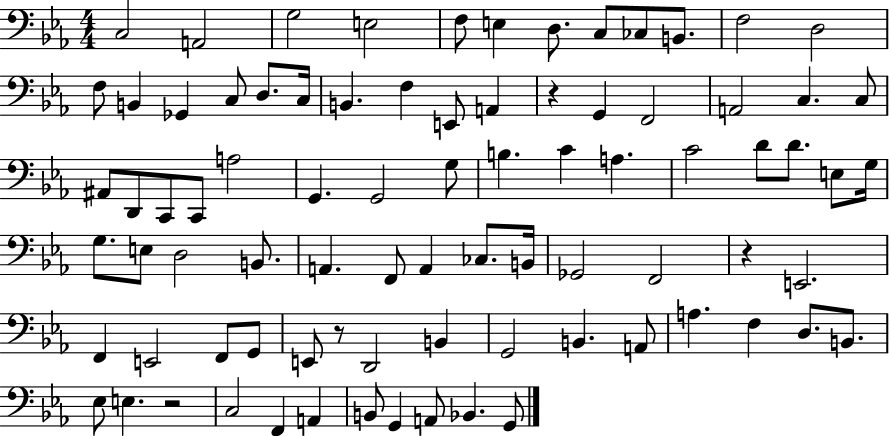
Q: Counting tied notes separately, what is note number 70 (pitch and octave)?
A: Eb3